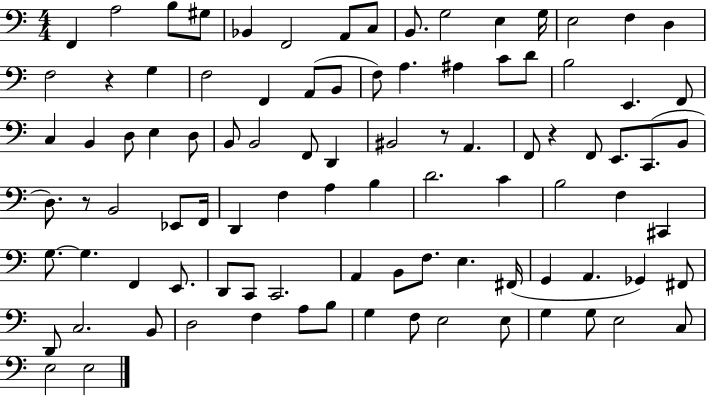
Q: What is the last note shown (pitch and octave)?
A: E3